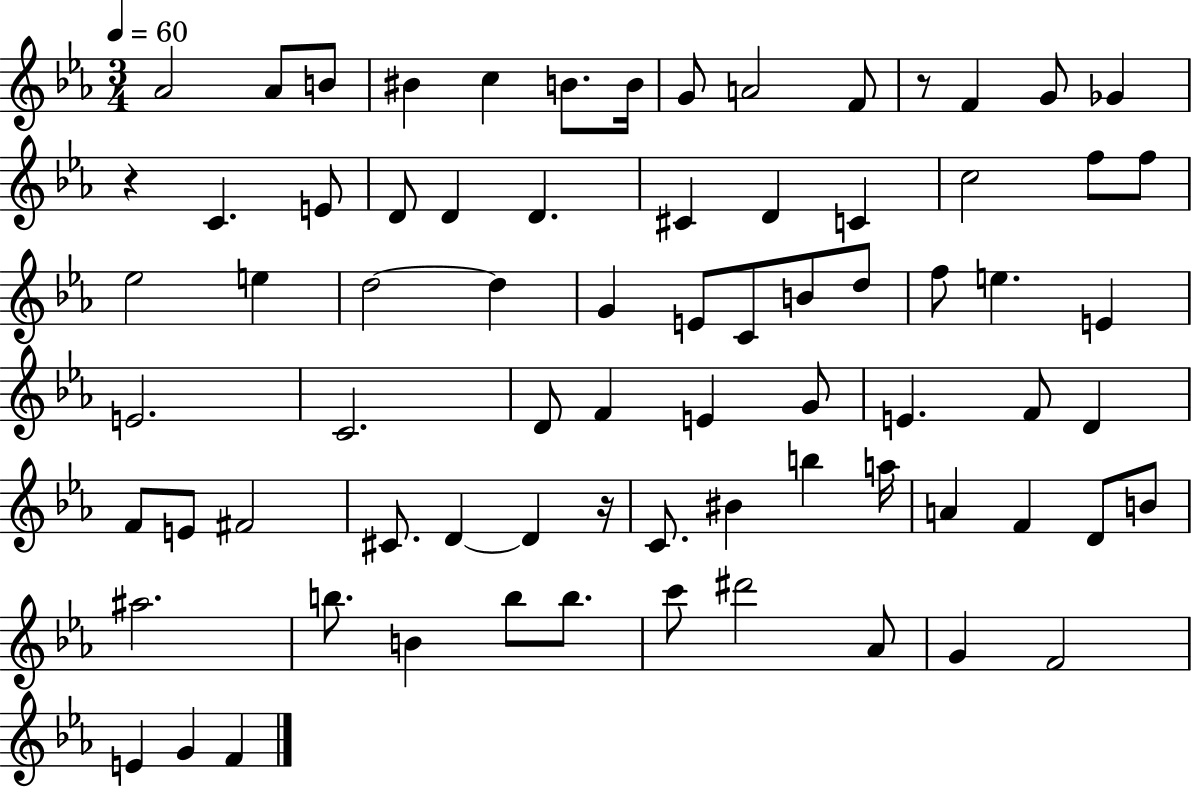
X:1
T:
M:3/4
L:1/8
Q:1/4=60
K:Eb
A4 A =B | ^B2 c2 =B3/2 =B/2 | G =A4 F | z F2 G _G2 |
z2 C3 =E | D D2 D3 | ^C2 D2 =C2 | c4 f f |
e4 =e2 | d4- d2 | G2 =E C =B d | f =e3 =E2 |
=E6 | C6 | D F2 =E2 G | =E3 F D2 |
F =E ^F4 | ^C3/2 D2- D2 z/2 | C3/2 ^B2 =b2 =a/2 | =A2 F2 D =B |
^a6 | =b3/2 =B2 =b =b3/2 | c' ^d'4 A | G2 F4 |
=E2 G2 F2 |]